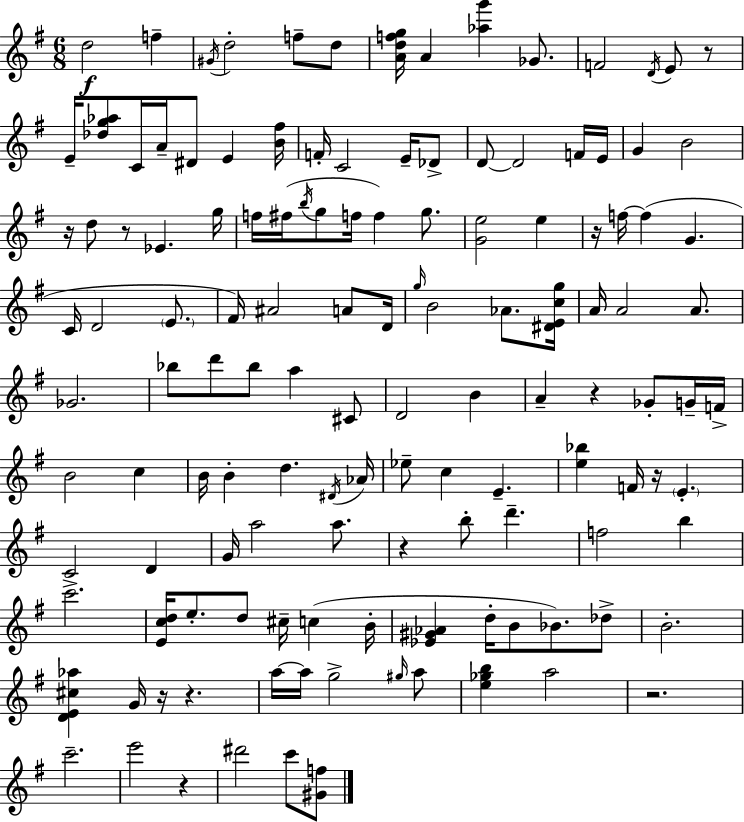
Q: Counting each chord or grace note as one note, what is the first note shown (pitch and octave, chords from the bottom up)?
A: D5